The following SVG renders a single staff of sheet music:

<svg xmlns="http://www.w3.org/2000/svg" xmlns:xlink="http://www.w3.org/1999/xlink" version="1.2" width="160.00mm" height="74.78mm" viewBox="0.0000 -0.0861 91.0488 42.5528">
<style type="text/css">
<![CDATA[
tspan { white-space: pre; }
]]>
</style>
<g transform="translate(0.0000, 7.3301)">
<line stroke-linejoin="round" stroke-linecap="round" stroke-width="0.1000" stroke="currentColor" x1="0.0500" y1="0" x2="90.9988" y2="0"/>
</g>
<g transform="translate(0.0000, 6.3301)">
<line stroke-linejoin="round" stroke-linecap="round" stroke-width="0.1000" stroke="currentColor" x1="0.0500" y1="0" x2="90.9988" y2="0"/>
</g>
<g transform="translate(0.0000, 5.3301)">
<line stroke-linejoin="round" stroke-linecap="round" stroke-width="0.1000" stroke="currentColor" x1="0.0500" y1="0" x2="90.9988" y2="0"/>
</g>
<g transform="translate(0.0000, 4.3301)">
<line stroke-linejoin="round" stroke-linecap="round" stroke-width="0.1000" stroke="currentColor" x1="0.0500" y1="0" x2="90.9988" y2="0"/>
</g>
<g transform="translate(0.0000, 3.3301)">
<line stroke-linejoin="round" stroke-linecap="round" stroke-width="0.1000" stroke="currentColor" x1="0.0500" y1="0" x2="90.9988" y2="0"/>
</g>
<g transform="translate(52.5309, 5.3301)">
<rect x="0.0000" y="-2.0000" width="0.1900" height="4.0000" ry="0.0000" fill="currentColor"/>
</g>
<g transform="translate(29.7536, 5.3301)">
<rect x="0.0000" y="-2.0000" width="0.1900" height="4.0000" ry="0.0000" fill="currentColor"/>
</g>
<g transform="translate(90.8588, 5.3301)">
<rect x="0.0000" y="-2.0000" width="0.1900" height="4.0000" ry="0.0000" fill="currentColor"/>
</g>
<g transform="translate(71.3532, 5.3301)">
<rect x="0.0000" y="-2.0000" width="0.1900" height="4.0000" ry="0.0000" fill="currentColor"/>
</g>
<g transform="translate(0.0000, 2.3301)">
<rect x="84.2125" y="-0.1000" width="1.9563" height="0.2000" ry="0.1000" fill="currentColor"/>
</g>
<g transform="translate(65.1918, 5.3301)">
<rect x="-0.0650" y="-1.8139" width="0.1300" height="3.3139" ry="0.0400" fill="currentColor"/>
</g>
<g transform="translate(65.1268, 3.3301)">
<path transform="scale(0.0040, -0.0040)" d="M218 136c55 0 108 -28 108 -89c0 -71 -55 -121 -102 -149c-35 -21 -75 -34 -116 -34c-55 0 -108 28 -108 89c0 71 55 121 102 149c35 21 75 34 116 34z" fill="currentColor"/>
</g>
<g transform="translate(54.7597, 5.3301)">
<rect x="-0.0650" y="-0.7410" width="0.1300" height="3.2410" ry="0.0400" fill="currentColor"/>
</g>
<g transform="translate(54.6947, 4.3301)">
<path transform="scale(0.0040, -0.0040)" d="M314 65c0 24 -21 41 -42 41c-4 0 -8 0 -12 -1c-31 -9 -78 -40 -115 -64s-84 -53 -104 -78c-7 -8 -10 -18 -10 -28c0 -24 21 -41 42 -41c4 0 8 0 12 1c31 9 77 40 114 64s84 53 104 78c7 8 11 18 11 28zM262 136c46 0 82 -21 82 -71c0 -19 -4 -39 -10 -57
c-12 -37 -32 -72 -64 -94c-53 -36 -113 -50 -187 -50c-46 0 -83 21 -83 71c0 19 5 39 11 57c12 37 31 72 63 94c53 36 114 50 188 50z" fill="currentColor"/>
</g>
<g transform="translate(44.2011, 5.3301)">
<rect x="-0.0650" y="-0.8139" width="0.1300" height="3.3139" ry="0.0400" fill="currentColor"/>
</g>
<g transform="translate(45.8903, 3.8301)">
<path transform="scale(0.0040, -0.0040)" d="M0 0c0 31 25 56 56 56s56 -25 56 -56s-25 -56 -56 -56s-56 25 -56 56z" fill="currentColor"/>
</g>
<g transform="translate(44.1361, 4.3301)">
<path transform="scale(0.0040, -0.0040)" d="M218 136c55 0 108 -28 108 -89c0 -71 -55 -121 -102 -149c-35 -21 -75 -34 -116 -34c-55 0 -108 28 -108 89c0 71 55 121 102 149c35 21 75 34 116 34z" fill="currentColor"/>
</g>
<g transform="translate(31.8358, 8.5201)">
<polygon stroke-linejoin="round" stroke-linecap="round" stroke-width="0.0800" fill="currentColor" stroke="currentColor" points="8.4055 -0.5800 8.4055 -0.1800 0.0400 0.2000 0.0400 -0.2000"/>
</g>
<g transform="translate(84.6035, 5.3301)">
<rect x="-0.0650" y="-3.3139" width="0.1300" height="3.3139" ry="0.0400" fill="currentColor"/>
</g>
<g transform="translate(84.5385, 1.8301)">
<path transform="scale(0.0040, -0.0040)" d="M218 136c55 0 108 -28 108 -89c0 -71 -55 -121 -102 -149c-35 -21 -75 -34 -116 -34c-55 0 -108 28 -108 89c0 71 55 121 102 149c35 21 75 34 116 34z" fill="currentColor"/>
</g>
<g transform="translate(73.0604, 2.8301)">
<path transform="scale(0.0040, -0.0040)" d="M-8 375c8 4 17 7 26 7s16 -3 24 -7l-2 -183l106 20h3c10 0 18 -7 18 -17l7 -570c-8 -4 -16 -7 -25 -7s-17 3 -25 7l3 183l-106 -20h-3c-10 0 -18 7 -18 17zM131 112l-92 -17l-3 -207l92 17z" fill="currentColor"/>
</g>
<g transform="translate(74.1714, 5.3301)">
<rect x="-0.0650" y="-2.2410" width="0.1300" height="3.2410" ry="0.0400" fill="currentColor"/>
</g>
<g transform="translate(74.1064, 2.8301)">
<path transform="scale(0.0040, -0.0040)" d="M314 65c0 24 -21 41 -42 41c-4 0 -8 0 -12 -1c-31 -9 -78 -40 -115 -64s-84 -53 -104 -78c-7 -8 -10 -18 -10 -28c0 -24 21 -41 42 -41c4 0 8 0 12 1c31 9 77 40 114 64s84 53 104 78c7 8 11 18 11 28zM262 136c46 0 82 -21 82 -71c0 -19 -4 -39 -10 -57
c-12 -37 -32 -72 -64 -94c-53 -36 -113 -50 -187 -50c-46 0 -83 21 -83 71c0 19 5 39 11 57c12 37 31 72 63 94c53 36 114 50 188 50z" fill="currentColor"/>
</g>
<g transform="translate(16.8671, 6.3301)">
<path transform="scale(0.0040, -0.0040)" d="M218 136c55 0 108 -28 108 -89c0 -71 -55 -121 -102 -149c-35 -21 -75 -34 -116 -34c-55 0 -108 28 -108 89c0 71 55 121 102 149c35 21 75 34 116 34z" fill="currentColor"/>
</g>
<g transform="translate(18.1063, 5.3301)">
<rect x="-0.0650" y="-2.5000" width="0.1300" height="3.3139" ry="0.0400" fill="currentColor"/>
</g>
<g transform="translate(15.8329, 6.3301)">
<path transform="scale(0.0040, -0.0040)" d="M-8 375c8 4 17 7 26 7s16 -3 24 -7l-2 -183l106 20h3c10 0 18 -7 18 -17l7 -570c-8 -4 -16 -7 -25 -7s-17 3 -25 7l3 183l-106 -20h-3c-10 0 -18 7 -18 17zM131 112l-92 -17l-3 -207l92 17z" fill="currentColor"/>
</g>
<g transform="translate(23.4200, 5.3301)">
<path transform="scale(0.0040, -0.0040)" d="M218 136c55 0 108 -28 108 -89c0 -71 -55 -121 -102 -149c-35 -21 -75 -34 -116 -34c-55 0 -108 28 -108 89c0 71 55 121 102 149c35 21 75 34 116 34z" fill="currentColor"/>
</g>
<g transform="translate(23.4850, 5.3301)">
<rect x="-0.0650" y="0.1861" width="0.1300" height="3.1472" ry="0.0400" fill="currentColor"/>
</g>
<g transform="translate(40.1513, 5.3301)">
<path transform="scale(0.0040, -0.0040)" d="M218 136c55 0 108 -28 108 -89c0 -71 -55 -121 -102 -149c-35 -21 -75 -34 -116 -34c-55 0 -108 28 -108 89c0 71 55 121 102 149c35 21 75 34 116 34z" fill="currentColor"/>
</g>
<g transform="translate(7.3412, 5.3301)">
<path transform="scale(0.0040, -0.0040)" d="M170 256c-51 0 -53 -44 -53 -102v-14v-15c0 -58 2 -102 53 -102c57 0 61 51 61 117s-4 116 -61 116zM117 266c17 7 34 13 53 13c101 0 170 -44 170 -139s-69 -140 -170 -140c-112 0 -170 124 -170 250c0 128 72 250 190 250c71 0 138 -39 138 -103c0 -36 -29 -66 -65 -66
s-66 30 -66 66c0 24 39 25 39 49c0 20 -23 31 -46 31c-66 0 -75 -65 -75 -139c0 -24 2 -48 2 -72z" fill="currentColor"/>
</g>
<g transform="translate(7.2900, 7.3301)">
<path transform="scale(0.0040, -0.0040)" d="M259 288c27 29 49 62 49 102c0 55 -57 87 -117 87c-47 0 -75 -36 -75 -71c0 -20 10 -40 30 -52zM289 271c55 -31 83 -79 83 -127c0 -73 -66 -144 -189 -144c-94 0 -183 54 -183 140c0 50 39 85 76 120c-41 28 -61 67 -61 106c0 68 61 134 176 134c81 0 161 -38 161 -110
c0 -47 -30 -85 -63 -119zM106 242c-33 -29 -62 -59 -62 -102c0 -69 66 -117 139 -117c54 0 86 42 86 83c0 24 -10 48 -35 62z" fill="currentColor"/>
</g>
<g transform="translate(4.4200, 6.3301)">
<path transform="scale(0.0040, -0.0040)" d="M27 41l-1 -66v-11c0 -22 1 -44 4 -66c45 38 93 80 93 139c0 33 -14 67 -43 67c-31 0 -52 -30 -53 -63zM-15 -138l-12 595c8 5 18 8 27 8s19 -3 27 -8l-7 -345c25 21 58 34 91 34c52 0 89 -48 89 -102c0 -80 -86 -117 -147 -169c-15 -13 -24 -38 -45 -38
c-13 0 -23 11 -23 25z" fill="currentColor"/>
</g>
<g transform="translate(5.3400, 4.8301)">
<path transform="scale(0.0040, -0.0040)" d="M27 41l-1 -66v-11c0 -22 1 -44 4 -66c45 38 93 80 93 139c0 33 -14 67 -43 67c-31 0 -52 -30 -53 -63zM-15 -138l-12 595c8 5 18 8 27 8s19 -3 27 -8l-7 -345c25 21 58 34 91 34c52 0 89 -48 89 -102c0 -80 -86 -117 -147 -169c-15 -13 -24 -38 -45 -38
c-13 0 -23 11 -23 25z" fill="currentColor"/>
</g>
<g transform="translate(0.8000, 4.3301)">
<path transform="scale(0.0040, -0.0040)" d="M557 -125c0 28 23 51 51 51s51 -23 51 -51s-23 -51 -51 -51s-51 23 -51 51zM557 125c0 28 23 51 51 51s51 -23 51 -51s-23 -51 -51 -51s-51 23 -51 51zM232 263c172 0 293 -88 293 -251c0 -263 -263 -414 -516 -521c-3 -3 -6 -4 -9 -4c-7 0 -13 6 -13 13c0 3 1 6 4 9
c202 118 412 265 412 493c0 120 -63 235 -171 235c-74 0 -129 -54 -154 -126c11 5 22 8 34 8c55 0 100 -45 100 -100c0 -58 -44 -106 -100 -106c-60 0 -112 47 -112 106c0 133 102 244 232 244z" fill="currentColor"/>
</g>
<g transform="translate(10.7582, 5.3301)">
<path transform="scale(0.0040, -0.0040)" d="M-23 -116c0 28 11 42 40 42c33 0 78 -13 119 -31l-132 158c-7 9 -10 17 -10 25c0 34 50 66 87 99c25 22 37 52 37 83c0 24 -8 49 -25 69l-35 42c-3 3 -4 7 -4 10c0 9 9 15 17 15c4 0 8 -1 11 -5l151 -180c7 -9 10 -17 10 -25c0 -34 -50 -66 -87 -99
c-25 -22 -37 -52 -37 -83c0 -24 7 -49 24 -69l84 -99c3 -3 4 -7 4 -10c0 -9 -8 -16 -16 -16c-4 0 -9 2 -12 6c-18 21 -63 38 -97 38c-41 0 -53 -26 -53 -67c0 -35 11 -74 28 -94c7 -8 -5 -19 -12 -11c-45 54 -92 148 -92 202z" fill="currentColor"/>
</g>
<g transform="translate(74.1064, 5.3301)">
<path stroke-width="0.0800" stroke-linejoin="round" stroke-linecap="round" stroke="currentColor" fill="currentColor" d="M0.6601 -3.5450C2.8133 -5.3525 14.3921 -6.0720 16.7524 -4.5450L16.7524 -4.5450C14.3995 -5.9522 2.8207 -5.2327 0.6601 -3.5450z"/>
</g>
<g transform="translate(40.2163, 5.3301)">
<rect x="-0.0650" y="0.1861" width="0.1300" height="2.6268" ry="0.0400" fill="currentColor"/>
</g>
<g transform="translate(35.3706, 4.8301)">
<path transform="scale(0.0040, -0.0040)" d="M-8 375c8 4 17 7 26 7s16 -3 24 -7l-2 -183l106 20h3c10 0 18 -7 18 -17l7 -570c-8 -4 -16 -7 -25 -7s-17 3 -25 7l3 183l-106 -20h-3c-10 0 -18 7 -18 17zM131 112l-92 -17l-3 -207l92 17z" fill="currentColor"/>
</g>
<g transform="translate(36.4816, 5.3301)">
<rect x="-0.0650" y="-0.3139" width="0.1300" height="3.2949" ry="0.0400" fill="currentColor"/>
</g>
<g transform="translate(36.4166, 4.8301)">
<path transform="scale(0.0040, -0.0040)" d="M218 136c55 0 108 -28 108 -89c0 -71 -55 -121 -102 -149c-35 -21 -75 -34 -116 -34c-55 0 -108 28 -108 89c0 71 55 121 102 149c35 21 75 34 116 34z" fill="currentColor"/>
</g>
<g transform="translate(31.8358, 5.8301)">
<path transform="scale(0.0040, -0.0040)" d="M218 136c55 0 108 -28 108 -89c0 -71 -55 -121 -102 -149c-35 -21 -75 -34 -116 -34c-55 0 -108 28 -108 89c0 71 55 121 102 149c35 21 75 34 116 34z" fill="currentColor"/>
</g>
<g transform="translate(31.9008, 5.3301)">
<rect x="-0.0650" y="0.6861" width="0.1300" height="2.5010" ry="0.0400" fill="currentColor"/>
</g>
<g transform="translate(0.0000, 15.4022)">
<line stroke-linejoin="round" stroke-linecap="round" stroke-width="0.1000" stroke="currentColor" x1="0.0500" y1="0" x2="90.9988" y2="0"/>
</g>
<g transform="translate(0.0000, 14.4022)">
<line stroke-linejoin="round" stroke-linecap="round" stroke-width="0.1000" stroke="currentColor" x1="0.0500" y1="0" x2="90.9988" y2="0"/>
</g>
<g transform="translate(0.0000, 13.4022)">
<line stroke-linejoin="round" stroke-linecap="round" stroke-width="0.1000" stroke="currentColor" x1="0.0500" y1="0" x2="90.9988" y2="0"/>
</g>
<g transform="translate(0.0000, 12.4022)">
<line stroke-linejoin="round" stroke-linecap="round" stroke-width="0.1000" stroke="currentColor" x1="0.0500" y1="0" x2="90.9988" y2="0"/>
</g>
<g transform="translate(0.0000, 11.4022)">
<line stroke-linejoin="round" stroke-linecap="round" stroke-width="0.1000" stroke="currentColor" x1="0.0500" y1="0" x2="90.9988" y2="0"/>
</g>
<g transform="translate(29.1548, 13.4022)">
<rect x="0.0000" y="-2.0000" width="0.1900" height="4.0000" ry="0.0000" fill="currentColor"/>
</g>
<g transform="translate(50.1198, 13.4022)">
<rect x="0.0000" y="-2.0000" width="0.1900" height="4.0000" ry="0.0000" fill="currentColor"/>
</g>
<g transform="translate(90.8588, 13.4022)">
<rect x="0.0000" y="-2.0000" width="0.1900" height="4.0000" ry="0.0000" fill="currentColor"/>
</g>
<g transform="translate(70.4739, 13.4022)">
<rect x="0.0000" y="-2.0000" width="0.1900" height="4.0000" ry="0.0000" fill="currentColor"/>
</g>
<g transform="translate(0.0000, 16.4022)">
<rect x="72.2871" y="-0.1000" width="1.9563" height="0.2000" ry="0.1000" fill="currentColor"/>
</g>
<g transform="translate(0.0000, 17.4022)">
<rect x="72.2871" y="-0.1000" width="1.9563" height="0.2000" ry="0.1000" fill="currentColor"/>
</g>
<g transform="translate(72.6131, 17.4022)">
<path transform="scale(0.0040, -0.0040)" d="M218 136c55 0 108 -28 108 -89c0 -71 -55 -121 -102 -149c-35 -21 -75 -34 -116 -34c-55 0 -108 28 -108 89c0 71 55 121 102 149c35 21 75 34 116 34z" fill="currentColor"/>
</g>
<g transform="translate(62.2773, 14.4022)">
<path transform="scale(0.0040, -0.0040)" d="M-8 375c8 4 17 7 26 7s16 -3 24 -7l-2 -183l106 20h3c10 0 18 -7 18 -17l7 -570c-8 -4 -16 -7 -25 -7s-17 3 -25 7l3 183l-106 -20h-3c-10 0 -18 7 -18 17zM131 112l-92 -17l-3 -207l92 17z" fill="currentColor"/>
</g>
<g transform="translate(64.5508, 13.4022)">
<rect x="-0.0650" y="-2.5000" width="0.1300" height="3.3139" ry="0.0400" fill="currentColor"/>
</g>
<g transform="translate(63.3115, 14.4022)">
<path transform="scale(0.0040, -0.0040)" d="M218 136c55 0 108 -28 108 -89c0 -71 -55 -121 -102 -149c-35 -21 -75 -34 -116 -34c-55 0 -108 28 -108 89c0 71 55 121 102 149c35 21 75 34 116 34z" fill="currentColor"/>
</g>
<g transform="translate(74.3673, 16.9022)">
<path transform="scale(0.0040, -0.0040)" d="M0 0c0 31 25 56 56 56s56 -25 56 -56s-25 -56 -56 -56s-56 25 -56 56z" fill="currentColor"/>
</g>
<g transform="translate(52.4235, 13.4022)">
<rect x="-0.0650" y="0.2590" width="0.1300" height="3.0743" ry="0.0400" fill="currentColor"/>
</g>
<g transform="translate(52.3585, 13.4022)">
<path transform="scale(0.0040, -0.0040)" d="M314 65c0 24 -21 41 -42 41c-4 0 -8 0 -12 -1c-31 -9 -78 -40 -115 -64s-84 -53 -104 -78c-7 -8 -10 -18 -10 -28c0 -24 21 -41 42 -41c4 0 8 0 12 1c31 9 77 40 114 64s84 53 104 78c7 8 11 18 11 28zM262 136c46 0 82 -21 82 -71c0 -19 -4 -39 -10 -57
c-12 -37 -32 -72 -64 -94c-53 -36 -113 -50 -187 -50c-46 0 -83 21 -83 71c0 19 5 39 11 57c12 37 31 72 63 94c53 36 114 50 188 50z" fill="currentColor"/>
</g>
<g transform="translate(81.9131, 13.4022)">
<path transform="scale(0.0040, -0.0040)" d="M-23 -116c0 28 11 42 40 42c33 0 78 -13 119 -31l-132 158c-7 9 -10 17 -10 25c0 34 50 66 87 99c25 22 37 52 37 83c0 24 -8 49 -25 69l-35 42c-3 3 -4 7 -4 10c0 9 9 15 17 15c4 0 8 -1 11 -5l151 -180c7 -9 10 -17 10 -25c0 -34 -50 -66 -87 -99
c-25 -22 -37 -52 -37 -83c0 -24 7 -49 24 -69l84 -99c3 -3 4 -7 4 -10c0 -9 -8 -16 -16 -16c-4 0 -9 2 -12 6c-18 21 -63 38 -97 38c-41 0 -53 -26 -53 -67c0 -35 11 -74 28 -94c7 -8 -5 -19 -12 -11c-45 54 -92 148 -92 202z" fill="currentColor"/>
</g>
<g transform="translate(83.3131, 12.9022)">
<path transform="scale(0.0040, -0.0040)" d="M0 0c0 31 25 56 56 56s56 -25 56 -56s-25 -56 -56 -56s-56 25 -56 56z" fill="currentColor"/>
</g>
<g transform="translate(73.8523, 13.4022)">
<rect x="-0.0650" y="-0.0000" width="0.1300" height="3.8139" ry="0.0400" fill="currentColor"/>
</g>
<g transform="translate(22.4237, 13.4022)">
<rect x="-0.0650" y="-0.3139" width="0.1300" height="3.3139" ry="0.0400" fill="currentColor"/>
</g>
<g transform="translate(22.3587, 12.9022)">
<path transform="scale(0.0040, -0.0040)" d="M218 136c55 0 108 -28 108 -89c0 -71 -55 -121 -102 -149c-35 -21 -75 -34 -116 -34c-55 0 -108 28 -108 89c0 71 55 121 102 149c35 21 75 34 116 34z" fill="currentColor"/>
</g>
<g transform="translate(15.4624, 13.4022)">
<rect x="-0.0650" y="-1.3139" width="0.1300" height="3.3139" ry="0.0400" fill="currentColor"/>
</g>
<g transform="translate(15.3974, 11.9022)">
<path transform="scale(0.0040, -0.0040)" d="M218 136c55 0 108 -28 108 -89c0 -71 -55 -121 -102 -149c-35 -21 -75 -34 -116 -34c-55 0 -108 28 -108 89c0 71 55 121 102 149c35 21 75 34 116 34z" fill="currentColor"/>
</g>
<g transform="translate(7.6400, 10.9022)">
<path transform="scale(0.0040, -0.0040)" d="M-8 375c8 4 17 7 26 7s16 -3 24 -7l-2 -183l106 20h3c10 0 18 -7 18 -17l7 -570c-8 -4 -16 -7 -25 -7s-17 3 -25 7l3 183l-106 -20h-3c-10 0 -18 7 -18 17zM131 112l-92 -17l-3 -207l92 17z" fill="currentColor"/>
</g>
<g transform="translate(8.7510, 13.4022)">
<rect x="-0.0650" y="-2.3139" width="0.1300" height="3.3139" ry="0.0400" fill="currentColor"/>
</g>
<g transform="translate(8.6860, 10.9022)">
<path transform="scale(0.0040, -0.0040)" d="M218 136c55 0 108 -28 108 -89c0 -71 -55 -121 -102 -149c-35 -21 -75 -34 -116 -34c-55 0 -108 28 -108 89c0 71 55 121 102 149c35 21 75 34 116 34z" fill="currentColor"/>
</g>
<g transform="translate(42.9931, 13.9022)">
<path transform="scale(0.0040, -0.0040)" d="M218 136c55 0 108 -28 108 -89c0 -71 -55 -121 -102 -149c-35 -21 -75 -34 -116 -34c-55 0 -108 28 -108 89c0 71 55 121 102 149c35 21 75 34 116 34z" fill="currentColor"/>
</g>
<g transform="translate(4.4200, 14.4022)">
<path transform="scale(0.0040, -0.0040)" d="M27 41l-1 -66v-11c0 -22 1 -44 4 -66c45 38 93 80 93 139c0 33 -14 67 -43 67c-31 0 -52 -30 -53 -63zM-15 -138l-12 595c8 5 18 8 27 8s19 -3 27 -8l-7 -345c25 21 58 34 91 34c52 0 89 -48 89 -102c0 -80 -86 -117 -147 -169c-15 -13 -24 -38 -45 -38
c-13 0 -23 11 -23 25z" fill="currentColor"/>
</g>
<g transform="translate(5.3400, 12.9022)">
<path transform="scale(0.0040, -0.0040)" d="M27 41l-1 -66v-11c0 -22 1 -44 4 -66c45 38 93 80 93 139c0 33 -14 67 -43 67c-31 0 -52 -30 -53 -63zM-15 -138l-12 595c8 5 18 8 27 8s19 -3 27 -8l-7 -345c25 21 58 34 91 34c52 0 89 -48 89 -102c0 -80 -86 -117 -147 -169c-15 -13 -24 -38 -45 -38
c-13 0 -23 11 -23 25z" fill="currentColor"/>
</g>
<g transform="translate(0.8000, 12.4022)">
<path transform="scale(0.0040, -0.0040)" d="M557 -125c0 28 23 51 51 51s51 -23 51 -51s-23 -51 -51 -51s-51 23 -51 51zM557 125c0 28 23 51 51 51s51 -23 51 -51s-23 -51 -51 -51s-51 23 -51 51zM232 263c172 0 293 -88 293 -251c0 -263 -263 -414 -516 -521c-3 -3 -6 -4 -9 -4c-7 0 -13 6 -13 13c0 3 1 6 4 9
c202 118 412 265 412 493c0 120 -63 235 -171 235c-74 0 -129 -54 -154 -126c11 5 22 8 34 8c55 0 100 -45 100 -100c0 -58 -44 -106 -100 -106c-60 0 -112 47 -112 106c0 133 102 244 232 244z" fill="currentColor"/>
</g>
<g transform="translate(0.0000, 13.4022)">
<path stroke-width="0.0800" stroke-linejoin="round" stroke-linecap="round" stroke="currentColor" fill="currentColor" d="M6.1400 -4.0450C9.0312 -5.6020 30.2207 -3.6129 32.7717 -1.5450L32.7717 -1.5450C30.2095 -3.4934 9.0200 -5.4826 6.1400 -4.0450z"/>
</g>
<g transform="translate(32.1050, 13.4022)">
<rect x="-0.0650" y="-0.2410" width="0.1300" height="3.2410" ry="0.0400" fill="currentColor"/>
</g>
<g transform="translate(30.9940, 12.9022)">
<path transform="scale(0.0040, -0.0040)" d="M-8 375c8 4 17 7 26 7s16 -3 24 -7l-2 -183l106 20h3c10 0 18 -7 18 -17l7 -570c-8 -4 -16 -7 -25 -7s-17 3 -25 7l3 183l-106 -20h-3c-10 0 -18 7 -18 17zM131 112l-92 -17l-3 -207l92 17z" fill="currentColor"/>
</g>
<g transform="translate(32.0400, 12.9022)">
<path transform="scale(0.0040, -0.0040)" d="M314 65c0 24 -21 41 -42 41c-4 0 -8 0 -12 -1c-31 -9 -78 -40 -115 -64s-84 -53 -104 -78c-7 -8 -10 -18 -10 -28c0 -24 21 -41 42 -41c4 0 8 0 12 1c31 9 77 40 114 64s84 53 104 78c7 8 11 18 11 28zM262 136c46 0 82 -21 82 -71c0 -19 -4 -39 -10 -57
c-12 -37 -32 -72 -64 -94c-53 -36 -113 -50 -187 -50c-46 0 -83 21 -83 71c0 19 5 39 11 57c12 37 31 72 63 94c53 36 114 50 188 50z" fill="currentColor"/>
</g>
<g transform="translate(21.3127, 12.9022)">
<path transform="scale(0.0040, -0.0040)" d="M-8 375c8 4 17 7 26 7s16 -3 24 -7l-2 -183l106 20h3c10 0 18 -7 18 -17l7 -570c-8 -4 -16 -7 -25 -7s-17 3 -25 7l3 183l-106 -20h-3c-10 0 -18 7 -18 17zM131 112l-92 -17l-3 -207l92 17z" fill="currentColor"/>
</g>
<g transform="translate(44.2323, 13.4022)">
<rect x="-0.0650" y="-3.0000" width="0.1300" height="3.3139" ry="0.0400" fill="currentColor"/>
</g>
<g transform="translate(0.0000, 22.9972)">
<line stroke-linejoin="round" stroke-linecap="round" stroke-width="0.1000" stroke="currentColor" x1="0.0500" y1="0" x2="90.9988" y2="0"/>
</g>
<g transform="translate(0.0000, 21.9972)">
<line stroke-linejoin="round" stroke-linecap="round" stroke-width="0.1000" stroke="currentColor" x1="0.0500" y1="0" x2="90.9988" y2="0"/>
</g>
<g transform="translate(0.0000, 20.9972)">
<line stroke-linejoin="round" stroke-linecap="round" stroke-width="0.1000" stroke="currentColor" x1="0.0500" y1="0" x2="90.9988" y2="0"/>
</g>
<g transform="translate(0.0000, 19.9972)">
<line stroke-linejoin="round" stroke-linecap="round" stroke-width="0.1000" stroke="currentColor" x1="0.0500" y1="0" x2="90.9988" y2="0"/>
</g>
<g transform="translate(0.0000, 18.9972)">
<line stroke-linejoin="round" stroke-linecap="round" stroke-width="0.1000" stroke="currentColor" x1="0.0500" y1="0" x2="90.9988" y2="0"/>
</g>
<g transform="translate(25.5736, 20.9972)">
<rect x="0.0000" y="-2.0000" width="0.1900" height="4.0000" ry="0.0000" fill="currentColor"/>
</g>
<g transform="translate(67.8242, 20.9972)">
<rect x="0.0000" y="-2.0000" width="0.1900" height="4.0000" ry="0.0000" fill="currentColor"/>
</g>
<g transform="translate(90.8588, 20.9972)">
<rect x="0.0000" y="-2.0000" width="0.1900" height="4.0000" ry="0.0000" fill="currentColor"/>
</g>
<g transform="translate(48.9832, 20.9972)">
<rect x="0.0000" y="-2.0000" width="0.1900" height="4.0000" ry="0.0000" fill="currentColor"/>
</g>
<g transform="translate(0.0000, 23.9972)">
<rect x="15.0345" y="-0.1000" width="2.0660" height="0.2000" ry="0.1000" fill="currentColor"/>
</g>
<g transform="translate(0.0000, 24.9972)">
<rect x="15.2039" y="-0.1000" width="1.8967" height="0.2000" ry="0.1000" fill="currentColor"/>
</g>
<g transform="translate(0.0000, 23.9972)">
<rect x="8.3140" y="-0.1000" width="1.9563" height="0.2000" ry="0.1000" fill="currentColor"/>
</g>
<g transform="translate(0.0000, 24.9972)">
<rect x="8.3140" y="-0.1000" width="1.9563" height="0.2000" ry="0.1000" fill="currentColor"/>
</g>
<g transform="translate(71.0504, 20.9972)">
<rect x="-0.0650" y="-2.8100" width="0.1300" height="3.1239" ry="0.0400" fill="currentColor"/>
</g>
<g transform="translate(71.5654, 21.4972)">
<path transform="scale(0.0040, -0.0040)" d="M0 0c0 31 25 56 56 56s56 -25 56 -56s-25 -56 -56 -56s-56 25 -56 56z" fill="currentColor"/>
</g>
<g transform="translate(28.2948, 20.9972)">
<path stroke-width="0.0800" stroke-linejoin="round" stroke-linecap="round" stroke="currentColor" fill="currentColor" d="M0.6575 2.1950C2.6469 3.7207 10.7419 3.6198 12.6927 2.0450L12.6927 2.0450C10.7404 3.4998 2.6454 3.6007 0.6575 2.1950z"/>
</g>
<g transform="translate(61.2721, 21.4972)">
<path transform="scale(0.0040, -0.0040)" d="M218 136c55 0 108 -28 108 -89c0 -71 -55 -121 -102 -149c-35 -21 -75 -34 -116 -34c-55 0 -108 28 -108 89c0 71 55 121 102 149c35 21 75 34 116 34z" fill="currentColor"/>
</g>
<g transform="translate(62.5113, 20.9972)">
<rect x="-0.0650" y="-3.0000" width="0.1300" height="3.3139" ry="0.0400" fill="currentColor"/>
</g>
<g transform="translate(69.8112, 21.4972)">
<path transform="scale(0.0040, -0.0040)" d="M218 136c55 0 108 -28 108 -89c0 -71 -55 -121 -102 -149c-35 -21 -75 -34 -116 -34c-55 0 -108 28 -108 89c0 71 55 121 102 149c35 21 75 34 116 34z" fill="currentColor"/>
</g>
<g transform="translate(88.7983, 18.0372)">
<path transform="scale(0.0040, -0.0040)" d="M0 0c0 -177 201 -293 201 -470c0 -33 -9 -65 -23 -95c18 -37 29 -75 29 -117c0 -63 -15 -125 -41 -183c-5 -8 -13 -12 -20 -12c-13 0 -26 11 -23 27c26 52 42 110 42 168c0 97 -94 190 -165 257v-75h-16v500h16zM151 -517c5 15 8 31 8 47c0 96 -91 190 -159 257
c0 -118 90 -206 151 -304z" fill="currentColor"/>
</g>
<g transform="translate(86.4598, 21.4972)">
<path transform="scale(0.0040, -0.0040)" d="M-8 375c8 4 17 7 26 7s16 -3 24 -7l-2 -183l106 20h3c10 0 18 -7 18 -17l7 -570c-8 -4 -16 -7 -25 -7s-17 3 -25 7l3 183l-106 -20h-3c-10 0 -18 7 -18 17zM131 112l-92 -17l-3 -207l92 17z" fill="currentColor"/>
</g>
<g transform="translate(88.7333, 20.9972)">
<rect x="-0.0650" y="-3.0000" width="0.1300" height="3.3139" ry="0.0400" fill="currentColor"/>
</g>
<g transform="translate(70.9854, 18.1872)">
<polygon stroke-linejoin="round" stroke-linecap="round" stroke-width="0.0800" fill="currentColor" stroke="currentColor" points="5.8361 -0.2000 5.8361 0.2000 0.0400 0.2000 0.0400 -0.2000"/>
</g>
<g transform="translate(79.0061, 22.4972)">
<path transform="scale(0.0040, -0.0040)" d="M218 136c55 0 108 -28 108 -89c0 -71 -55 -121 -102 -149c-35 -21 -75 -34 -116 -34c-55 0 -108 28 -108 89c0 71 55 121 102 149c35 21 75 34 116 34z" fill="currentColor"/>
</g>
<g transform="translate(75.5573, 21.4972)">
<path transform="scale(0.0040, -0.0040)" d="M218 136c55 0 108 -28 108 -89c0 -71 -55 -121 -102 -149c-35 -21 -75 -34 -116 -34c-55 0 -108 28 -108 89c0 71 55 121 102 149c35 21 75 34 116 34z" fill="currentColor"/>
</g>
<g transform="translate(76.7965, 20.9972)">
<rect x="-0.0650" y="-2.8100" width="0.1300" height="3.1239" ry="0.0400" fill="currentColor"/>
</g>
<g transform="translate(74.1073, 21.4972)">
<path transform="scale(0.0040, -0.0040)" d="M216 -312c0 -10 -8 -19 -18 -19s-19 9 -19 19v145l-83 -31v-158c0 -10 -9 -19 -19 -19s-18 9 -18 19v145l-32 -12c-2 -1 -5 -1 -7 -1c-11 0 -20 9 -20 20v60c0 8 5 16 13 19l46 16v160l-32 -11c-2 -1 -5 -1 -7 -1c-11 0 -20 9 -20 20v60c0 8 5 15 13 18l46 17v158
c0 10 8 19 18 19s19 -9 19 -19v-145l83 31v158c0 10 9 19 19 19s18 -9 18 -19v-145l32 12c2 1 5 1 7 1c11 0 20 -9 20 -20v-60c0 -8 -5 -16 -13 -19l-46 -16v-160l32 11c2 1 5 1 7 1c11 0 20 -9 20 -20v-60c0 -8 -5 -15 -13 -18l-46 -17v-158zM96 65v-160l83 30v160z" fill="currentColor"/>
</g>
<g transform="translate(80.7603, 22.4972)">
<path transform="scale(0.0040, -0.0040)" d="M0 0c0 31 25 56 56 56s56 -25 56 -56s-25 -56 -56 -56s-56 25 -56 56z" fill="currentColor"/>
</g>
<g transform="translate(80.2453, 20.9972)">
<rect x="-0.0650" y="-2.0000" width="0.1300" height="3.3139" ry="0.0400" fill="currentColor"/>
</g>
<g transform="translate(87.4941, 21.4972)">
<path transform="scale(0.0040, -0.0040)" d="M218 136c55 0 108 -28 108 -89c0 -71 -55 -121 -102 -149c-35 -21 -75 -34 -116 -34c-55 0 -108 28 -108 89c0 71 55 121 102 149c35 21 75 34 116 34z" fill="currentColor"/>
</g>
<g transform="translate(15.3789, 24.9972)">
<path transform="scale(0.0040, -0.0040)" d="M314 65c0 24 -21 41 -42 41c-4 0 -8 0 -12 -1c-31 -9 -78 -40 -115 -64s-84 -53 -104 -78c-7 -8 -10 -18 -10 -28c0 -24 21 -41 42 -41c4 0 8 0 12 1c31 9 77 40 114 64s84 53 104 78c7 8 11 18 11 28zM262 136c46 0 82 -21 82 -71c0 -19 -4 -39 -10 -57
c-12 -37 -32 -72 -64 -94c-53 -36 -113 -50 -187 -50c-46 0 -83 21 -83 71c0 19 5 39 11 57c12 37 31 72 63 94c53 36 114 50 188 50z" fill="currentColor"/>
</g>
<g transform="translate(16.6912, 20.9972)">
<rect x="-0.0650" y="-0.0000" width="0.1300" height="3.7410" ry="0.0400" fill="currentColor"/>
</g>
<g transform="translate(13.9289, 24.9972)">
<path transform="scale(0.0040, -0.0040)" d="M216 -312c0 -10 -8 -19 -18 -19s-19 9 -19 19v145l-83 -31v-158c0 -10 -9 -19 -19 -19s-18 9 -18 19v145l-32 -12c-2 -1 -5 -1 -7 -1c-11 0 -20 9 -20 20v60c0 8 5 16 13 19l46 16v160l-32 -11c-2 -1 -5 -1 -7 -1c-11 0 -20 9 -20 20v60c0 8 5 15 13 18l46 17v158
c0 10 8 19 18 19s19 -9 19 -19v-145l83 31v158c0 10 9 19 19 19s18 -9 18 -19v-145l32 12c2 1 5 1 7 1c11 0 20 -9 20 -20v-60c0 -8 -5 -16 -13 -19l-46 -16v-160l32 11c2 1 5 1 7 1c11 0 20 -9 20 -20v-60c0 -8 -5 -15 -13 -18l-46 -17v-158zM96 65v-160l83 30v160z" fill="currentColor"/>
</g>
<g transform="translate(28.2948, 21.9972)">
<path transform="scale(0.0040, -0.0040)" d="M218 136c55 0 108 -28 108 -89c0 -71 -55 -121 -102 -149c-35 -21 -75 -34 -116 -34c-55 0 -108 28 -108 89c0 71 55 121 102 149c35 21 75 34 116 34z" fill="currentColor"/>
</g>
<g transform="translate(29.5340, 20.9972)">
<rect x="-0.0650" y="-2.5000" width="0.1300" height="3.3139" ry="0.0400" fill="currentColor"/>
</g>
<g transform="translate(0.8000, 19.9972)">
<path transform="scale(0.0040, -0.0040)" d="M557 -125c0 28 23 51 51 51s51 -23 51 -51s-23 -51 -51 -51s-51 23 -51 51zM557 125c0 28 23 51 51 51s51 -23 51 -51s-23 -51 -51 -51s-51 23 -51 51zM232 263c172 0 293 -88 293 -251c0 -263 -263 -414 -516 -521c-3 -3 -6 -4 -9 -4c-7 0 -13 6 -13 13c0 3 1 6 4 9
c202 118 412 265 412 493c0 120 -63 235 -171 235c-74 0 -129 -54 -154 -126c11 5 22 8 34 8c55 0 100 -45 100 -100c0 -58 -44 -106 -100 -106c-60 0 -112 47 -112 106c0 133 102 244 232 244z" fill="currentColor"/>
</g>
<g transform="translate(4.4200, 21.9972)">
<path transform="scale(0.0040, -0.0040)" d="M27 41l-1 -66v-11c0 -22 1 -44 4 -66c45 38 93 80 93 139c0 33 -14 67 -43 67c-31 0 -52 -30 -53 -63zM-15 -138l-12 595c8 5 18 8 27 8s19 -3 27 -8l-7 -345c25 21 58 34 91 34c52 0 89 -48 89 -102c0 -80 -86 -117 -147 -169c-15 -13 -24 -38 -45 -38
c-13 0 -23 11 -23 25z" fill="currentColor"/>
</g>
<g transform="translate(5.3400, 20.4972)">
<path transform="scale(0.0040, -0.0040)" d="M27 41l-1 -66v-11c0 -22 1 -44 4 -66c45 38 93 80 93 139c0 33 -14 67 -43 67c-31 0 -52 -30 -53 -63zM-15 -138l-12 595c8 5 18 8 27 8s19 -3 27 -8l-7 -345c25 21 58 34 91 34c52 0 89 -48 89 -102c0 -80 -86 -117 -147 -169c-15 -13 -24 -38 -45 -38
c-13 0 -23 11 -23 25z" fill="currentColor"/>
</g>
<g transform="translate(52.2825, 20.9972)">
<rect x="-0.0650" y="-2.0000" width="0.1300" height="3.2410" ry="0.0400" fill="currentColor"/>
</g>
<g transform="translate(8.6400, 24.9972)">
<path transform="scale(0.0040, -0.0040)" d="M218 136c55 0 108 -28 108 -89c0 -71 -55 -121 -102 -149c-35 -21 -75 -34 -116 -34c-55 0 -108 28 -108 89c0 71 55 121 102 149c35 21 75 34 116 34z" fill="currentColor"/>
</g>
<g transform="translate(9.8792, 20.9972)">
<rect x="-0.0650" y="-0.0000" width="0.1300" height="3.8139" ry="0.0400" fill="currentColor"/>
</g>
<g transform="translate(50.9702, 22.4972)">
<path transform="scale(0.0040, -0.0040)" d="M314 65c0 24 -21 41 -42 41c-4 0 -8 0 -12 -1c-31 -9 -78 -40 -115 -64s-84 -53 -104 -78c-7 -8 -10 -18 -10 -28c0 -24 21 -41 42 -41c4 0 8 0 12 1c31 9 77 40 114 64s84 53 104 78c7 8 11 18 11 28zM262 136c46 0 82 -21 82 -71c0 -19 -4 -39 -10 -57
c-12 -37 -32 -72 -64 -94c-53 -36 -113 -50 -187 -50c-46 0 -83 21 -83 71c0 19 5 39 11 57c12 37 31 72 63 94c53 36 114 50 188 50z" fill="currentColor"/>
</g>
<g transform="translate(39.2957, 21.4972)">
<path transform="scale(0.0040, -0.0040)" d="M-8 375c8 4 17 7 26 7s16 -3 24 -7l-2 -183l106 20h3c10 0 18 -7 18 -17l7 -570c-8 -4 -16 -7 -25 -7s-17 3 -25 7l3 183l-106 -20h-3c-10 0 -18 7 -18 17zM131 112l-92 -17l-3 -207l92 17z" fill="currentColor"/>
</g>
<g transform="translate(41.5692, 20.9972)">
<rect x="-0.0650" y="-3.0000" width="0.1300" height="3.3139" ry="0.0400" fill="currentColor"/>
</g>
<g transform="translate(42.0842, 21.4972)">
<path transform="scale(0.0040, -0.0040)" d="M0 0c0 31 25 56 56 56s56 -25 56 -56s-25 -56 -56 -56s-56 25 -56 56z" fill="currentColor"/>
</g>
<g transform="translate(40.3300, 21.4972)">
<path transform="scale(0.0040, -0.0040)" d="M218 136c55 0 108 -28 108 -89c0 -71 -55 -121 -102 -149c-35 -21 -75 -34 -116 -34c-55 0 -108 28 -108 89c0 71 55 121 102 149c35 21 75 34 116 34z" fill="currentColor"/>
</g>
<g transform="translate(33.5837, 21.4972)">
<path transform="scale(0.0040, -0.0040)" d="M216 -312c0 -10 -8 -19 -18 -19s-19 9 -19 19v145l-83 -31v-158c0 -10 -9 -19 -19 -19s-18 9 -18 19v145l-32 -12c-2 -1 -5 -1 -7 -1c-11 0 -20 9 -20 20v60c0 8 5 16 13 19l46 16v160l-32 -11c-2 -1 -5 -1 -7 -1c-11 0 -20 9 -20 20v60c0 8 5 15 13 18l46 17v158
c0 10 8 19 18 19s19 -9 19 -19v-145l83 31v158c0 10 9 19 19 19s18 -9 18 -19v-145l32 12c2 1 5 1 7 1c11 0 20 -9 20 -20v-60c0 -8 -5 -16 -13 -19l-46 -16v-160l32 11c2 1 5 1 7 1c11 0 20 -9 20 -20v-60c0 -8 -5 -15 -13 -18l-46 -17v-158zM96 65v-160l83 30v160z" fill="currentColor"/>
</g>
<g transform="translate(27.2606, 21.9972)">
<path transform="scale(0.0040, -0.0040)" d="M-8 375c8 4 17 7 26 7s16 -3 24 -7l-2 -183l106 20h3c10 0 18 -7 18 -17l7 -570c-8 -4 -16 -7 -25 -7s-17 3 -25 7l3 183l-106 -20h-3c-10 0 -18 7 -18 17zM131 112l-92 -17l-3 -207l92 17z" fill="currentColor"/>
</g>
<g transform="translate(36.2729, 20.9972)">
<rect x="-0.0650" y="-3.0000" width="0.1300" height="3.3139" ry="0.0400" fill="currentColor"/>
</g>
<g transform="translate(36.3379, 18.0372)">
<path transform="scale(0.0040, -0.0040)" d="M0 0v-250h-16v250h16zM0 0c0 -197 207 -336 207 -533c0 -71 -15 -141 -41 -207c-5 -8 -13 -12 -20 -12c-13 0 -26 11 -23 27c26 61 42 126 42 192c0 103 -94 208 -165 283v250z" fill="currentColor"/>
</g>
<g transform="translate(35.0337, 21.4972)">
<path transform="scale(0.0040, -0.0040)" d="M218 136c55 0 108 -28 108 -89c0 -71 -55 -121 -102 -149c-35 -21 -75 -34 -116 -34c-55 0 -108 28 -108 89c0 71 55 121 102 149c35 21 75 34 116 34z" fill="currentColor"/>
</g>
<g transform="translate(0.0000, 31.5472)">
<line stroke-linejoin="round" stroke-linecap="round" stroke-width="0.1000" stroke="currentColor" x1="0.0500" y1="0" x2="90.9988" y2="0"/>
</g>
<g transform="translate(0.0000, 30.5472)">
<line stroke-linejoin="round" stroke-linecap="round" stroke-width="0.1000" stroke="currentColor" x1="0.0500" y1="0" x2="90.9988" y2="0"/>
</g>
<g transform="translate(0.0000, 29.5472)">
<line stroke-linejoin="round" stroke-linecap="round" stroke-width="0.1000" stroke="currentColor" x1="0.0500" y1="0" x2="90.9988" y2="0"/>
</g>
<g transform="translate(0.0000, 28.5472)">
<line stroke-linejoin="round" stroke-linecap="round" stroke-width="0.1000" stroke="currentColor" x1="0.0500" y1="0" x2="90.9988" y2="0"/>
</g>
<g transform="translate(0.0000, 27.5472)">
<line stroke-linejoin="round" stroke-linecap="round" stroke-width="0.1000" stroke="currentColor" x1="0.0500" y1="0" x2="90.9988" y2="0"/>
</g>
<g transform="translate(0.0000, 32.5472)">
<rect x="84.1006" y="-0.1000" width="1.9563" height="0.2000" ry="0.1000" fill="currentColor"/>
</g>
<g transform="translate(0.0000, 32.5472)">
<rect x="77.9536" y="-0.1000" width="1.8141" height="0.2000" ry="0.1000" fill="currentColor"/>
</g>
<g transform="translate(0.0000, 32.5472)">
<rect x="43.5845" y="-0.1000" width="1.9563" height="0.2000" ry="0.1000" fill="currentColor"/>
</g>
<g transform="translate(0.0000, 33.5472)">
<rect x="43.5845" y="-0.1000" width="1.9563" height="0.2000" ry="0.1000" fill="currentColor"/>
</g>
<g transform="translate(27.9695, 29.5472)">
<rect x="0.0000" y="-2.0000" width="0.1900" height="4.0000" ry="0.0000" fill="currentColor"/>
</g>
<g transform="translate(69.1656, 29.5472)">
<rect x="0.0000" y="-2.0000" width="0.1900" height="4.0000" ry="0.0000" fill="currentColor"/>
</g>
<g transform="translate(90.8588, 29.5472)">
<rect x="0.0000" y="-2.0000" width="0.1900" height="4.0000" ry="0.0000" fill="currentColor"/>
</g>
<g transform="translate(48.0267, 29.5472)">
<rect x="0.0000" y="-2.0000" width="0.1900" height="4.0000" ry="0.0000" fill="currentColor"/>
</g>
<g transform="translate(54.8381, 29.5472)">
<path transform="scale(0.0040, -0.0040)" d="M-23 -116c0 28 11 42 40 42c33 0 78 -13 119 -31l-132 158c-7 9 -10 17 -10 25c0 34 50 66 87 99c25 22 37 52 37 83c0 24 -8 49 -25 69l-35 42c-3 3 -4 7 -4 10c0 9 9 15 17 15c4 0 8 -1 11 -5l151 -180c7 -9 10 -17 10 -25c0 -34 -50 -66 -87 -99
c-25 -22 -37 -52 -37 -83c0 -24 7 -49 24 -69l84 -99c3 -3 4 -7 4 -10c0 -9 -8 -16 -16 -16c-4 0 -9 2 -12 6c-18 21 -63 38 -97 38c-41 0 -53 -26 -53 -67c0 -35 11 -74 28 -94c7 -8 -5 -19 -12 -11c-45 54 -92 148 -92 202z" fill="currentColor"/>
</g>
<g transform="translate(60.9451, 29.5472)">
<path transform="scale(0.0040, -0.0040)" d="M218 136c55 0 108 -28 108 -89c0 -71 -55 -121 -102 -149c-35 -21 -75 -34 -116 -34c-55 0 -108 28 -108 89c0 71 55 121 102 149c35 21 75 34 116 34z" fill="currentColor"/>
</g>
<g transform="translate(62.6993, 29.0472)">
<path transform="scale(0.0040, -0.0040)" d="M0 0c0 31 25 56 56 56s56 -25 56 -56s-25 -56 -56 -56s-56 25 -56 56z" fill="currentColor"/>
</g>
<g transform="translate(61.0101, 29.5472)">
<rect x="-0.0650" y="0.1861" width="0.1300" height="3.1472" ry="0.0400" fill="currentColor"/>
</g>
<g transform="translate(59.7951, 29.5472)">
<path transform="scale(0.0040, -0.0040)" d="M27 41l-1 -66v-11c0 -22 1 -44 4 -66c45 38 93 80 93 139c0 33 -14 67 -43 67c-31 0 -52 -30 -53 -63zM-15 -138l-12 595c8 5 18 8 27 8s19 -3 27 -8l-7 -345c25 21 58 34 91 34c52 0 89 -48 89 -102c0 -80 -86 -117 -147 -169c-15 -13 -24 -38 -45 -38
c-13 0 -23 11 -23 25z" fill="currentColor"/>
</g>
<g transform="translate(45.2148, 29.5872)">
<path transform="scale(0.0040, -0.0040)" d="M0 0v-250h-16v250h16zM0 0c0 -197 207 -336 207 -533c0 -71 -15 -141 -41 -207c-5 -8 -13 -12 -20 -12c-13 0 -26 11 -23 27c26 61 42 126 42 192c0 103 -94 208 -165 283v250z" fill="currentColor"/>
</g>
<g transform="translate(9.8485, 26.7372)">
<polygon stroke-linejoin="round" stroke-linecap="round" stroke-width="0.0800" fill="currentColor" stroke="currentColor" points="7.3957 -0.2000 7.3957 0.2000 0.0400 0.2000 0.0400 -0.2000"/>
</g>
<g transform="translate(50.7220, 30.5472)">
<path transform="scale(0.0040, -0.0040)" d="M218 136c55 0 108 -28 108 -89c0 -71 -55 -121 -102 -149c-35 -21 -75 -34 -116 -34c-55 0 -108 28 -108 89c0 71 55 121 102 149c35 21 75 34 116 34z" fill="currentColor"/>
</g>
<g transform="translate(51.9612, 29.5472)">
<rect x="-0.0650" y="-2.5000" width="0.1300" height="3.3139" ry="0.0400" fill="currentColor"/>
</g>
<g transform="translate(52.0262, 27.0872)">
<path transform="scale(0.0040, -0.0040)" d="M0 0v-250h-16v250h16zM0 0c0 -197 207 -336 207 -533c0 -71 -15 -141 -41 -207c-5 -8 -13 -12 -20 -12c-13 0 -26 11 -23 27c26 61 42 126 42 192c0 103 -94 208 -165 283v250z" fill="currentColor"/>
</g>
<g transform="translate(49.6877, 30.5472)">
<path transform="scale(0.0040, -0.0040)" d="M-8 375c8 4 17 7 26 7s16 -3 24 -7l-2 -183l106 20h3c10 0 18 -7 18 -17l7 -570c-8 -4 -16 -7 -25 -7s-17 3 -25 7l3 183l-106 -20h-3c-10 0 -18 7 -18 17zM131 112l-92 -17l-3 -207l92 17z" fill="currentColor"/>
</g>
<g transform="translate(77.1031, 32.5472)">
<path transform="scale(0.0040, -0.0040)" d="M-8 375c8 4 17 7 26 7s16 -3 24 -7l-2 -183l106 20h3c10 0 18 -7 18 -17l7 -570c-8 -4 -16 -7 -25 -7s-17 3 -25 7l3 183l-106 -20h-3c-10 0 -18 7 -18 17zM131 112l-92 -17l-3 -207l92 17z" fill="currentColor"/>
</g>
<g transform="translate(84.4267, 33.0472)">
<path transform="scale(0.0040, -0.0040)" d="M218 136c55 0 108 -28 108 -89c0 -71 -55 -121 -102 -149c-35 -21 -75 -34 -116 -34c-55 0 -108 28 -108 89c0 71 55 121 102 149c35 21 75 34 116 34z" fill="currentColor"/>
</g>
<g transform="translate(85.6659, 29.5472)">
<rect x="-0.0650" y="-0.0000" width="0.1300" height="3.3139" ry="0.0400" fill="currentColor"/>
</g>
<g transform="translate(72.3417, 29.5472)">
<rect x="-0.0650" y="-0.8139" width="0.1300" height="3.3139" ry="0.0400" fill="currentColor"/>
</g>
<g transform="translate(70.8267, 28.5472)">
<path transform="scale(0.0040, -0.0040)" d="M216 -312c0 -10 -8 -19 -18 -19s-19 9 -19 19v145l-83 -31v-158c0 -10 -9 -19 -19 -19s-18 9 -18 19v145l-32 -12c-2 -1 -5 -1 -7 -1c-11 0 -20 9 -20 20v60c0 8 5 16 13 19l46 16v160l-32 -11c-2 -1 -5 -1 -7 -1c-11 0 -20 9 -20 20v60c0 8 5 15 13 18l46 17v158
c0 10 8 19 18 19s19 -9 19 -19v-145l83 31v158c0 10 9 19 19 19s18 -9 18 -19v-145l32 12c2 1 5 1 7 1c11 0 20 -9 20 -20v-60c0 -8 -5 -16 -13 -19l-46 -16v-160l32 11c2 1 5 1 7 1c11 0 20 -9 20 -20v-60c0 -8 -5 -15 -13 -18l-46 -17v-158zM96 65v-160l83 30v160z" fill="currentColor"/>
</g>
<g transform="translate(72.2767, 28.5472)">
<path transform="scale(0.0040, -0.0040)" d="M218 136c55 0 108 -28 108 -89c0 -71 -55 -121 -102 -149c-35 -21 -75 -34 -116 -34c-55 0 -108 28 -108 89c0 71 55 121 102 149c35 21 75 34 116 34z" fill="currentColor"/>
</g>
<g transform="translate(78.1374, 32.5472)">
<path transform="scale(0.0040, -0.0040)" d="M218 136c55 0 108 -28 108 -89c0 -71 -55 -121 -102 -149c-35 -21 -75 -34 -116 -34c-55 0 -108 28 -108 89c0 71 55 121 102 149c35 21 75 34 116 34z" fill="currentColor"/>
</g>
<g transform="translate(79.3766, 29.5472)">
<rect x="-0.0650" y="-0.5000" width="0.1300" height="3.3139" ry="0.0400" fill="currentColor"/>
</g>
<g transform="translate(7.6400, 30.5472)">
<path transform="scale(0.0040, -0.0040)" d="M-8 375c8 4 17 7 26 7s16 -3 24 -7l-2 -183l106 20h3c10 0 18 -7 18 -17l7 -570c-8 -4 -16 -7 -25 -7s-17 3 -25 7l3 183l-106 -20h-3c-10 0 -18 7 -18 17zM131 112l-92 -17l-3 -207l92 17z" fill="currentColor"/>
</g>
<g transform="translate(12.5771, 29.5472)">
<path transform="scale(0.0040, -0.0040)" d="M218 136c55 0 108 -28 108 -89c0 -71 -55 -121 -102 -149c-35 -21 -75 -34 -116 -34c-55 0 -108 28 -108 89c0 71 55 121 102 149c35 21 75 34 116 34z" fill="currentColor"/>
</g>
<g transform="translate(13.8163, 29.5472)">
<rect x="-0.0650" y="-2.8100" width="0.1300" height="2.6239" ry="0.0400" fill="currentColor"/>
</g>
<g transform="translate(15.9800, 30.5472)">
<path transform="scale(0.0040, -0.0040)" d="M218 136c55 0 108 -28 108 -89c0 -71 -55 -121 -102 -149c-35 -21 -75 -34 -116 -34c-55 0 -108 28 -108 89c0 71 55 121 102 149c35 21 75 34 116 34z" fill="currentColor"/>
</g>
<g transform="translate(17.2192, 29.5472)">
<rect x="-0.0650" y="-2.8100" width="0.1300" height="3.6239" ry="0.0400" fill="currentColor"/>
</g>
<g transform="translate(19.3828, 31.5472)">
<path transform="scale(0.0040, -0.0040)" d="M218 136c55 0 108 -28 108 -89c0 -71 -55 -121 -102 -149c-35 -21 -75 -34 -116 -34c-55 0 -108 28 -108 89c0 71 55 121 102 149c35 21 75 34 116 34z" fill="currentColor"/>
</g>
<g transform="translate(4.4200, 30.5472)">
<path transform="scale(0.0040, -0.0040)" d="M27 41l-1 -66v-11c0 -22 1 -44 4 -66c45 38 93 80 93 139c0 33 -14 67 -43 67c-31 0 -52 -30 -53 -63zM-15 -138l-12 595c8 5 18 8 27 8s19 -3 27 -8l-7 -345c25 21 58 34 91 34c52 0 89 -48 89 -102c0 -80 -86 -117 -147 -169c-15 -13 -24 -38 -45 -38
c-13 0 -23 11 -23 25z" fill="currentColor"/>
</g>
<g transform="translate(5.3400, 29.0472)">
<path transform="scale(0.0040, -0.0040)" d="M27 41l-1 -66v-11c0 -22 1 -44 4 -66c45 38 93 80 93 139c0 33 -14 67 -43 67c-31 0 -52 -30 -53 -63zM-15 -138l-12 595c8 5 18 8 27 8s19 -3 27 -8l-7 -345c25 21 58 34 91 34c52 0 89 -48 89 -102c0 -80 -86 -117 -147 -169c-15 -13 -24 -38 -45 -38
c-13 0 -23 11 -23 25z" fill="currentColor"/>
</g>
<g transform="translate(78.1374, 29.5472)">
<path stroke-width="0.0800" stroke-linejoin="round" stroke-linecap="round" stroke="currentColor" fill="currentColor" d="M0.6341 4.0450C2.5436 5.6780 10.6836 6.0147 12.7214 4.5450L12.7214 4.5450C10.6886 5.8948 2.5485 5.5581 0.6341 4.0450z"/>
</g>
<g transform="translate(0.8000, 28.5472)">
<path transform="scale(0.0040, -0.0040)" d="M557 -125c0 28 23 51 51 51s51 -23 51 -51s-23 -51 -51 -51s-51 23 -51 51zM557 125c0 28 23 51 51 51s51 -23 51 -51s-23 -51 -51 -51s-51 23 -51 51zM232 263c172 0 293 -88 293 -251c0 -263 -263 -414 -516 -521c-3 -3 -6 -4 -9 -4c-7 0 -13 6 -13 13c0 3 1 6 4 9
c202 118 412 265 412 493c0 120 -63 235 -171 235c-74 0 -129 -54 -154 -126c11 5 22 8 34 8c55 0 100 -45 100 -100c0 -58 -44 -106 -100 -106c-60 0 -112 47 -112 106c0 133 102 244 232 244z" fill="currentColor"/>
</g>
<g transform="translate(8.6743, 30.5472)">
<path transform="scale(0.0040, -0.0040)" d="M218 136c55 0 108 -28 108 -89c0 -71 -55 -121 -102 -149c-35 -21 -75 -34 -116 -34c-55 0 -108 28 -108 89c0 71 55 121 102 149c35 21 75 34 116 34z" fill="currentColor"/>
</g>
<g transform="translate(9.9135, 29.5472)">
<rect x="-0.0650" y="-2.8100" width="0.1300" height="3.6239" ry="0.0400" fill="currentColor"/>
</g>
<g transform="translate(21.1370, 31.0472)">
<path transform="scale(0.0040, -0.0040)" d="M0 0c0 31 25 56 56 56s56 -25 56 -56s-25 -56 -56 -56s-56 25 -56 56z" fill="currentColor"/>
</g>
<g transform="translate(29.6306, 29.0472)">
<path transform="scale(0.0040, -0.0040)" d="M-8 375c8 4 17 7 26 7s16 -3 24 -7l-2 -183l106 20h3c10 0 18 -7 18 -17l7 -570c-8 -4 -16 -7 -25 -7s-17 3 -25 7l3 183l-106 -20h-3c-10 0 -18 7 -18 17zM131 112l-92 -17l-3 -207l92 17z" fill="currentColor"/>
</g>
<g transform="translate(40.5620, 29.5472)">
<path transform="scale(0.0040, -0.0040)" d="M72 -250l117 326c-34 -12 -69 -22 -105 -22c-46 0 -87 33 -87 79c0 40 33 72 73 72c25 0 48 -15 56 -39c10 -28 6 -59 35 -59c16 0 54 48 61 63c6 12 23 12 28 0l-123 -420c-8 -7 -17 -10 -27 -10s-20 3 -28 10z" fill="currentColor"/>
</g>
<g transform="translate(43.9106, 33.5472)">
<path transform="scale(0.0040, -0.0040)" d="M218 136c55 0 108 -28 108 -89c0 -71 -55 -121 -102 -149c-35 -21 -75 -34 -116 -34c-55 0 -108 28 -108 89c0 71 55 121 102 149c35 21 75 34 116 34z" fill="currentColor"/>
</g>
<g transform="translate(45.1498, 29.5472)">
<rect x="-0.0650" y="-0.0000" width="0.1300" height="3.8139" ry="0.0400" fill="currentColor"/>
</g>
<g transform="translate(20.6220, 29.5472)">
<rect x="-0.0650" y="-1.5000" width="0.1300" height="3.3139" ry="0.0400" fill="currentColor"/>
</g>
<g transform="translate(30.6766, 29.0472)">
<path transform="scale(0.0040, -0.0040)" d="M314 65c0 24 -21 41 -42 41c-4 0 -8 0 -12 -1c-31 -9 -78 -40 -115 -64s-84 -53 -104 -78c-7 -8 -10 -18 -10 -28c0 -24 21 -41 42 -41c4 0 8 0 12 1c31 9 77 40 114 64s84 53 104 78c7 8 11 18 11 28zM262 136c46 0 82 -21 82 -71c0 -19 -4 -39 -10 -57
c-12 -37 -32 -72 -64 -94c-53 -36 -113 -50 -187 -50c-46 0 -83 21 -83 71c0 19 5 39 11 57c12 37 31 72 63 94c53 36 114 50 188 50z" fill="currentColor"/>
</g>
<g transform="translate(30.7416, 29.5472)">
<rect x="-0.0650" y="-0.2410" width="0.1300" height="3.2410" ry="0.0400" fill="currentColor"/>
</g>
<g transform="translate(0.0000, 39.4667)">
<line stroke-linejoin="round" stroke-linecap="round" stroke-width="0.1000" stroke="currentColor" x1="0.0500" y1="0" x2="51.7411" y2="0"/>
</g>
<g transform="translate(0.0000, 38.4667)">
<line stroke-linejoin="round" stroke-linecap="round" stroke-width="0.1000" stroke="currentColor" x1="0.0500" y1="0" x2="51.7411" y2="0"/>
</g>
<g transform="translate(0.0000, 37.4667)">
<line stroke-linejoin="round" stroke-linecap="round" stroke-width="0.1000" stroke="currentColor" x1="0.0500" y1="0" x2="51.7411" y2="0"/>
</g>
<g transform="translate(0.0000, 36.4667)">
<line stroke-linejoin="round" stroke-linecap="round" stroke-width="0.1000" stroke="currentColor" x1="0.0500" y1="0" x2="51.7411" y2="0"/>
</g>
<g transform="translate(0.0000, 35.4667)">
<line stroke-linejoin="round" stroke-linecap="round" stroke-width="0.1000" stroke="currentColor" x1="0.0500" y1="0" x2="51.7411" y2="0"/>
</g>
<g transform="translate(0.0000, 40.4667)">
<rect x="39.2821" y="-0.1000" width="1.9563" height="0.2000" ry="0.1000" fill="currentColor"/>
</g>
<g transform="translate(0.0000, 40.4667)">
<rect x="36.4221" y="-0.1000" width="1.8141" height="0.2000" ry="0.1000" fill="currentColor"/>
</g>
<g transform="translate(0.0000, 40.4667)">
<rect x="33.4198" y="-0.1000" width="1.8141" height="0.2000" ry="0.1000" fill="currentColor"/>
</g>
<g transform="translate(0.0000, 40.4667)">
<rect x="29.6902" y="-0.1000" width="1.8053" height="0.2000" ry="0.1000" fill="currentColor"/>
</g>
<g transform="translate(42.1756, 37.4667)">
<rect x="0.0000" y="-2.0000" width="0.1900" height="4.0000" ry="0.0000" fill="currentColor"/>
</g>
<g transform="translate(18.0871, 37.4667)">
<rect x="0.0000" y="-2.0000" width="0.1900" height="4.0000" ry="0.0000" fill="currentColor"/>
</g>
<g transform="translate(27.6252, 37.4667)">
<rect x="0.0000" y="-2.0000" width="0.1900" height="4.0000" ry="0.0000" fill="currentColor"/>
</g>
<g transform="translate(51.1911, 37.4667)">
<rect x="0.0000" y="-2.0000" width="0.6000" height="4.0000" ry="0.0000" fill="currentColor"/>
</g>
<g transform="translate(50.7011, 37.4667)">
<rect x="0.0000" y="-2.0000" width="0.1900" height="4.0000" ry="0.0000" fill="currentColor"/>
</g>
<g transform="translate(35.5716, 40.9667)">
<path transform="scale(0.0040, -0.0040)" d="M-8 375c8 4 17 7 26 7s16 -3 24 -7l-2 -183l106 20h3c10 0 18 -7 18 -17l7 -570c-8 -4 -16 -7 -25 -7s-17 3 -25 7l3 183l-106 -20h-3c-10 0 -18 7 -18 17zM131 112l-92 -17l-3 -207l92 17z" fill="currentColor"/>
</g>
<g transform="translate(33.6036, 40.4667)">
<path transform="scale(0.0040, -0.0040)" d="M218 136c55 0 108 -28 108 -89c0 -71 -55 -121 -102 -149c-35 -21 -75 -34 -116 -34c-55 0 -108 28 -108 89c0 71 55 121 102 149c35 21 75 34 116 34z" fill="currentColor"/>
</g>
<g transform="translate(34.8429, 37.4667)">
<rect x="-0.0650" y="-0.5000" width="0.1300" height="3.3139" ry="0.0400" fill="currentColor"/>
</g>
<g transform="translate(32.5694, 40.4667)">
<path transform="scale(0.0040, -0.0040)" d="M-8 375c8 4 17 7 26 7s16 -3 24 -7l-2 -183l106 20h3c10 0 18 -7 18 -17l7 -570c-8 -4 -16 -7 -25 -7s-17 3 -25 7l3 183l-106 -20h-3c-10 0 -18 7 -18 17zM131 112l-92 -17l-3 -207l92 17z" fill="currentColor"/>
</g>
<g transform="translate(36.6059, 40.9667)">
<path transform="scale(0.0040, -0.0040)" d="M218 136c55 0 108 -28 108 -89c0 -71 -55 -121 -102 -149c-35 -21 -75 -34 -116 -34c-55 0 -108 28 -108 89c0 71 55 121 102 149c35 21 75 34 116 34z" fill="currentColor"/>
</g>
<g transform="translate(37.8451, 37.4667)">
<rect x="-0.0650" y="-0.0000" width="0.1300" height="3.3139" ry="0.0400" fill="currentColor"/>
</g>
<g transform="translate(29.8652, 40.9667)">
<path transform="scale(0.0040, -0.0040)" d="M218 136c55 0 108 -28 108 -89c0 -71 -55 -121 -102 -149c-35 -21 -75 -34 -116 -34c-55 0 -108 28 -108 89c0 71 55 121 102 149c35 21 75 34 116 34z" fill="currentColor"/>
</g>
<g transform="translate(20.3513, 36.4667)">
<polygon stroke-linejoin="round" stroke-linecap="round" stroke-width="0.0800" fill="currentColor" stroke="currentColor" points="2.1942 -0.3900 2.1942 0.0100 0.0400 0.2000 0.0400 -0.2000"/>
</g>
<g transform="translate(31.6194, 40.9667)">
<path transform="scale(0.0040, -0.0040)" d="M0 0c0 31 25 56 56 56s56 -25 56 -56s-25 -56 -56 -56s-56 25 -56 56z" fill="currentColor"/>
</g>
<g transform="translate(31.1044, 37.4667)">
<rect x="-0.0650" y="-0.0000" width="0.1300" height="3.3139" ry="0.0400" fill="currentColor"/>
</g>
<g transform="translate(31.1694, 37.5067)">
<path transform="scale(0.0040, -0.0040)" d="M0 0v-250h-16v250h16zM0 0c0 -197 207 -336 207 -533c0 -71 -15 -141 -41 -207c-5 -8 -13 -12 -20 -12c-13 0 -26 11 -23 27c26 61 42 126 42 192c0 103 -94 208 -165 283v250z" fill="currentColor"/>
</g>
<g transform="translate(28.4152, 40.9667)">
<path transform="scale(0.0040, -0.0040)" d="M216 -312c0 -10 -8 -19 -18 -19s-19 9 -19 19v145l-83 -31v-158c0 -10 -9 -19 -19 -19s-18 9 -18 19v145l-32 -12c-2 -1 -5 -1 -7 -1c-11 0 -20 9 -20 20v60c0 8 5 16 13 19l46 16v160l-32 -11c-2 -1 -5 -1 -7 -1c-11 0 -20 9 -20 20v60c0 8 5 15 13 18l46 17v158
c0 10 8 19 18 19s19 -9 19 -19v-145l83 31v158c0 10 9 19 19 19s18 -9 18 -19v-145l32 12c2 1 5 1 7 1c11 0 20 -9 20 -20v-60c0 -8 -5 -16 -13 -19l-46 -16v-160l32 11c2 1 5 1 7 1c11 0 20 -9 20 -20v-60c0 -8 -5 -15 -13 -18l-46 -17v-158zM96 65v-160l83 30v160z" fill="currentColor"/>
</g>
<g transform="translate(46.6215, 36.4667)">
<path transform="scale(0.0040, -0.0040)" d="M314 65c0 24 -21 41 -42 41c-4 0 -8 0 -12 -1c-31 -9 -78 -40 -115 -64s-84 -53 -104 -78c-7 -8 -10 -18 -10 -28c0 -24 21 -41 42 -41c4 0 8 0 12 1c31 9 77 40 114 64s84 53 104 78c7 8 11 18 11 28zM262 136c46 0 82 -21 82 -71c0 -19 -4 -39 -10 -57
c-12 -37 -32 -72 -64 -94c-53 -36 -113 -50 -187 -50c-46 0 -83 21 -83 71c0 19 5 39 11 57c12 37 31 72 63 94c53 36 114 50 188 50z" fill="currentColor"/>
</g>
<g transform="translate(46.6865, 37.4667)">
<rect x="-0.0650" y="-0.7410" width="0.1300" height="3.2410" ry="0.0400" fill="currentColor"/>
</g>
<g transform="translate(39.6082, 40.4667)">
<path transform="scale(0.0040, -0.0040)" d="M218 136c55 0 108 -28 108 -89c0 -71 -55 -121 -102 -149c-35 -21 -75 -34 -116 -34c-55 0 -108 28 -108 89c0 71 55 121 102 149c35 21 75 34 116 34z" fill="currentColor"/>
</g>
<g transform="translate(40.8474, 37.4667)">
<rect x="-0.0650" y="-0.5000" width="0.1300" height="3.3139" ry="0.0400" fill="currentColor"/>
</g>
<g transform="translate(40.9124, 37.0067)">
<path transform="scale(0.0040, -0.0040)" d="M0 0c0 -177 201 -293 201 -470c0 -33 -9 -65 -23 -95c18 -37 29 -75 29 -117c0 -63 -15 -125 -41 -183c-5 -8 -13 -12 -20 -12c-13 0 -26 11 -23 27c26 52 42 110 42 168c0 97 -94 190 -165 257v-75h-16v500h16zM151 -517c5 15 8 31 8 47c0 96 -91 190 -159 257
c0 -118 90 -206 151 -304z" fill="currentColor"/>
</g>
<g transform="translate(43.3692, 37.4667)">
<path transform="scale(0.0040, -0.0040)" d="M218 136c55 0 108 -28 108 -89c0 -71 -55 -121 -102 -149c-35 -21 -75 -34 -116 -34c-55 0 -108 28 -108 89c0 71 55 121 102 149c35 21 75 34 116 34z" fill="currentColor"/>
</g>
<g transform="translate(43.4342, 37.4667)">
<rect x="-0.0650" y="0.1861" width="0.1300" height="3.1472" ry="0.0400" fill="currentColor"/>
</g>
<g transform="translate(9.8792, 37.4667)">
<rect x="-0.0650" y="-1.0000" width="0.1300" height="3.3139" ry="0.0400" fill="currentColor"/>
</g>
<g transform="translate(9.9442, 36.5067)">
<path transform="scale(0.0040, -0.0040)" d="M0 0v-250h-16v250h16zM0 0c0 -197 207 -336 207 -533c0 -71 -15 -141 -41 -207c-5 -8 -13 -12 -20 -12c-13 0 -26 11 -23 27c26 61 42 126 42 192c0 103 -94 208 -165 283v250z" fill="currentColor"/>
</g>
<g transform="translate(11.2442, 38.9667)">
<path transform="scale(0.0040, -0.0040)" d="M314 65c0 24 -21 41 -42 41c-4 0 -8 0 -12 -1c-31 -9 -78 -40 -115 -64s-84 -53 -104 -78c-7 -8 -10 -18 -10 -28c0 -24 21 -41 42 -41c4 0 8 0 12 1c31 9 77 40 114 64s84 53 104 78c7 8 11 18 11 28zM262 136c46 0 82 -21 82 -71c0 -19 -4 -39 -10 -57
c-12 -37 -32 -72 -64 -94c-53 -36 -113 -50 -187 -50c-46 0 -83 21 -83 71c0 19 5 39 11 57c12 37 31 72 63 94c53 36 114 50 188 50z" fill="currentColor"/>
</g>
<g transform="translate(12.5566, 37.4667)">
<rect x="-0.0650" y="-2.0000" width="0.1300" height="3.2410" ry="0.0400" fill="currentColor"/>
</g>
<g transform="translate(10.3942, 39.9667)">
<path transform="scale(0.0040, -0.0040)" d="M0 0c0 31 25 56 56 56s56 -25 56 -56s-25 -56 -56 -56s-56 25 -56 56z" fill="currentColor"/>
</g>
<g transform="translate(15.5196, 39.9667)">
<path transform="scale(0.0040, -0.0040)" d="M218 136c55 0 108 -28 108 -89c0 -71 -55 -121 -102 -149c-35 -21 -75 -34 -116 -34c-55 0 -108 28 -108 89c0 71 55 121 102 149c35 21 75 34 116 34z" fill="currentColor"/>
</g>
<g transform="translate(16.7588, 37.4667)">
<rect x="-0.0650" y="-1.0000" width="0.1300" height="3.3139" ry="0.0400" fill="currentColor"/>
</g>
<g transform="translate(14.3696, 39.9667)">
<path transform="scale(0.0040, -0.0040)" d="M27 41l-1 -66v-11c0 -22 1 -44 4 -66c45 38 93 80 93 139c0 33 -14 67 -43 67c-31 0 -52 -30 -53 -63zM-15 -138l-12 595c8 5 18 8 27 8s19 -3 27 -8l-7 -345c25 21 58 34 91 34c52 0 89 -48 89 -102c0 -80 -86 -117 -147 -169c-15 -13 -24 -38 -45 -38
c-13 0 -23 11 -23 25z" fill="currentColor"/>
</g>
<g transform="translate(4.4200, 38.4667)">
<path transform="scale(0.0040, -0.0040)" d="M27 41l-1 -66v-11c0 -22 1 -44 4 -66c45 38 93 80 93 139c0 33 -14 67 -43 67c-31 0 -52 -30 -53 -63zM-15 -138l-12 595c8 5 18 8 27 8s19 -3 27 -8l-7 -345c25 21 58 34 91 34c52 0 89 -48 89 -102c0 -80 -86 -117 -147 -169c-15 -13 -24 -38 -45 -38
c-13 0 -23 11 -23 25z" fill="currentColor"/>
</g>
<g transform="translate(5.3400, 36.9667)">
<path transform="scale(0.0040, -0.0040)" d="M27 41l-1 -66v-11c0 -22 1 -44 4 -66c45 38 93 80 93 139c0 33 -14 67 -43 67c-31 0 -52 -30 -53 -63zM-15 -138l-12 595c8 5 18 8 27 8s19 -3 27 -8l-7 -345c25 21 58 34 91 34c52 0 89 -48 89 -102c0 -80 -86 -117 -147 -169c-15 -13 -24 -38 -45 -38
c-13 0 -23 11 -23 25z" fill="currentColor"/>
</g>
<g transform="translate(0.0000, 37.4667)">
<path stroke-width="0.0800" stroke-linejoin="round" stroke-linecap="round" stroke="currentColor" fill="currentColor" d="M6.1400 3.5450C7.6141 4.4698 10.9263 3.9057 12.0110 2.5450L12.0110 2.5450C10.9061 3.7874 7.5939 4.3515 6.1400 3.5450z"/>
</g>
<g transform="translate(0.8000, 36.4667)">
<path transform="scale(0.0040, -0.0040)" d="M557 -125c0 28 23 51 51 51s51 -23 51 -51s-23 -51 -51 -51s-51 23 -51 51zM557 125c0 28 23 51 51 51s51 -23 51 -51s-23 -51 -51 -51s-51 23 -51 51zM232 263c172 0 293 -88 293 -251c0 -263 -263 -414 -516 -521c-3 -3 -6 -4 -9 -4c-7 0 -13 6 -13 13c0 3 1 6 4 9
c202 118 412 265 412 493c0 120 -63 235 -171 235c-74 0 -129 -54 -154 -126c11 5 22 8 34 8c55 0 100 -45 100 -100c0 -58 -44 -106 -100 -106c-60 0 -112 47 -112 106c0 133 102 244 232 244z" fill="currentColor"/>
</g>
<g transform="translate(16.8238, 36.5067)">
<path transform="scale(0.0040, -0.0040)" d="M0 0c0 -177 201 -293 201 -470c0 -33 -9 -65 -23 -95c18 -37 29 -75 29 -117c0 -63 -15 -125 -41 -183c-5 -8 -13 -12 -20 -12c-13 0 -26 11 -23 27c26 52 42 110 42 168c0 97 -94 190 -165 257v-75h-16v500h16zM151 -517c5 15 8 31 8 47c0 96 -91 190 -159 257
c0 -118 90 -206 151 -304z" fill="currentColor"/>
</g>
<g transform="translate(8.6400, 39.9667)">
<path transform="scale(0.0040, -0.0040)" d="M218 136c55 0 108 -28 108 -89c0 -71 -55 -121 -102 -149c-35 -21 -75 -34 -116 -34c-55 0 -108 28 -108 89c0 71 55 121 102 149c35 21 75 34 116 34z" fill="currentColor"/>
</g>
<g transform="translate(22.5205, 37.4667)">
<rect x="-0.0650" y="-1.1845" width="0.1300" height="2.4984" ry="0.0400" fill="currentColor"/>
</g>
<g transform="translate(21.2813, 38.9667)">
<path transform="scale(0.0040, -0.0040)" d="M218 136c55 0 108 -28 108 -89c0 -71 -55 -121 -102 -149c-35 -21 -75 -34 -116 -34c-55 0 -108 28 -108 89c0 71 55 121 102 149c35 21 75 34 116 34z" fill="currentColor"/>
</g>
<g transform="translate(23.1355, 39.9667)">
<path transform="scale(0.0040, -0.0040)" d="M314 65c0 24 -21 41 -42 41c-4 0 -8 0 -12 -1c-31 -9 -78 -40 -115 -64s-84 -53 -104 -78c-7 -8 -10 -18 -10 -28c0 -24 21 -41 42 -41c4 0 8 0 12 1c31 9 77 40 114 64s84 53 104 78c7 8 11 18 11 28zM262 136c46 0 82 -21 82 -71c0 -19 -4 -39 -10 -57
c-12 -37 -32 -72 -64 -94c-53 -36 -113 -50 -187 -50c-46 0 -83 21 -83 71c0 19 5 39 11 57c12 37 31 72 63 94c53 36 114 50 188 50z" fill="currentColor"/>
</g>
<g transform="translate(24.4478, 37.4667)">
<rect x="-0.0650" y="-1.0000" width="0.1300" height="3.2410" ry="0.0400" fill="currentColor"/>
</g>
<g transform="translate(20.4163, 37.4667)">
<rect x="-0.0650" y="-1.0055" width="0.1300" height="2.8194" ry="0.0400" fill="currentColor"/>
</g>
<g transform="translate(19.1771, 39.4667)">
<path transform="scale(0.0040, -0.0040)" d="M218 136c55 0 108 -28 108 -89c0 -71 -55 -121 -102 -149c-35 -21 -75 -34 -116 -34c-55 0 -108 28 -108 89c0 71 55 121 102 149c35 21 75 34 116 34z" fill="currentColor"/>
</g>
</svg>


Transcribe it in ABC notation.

X:1
T:
M:6/8
L:1/8
K:Bb clef=bass
z2 =B,,2 D,2 | C, =E, D, F,3 | F,4 A,2 | (=B,4 D2 |
=B,2 G,2 =E,2 | =E,4) C,2 | D,4 =B,,2 | C,,3 z3 |
C,,2 ^C,,4 | (=B,,2 ^C, =C,3) | A,,4 C,2 | C,3/2 ^C, A,,3 =C,/2 |
=B,, D, =B,, G,,3 | =E,4 z C,, | =B,, z2 _D,3 | ^F,2 (=E,,2 D,,2 |
F,,3/2 A,,4) _F,,/2 | G,, A,, F,,4 | ^D,,3/2 =E,,2 =D,,2 =E,,/2 | D,2 F,4 |]